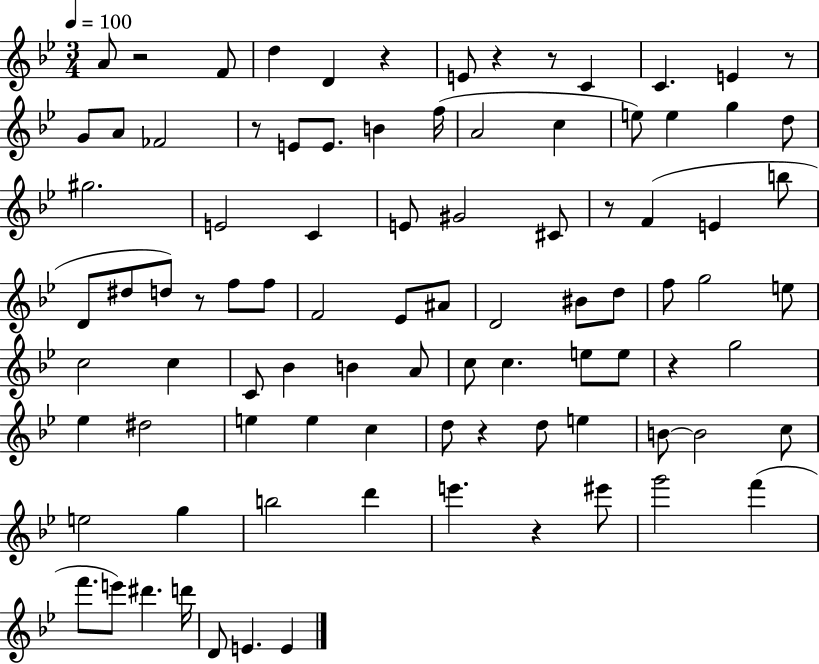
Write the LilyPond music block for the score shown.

{
  \clef treble
  \numericTimeSignature
  \time 3/4
  \key bes \major
  \tempo 4 = 100
  a'8 r2 f'8 | d''4 d'4 r4 | e'8 r4 r8 c'4 | c'4. e'4 r8 | \break g'8 a'8 fes'2 | r8 e'8 e'8. b'4 f''16( | a'2 c''4 | e''8) e''4 g''4 d''8 | \break gis''2. | e'2 c'4 | e'8 gis'2 cis'8 | r8 f'4( e'4 b''8 | \break d'8 dis''8 d''8) r8 f''8 f''8 | f'2 ees'8 ais'8 | d'2 bis'8 d''8 | f''8 g''2 e''8 | \break c''2 c''4 | c'8 bes'4 b'4 a'8 | c''8 c''4. e''8 e''8 | r4 g''2 | \break ees''4 dis''2 | e''4 e''4 c''4 | d''8 r4 d''8 e''4 | b'8~ b'2 c''8 | \break e''2 g''4 | b''2 d'''4 | e'''4. r4 eis'''8 | g'''2 f'''4( | \break f'''8. e'''8) dis'''4. d'''16 | d'8 e'4. e'4 | \bar "|."
}